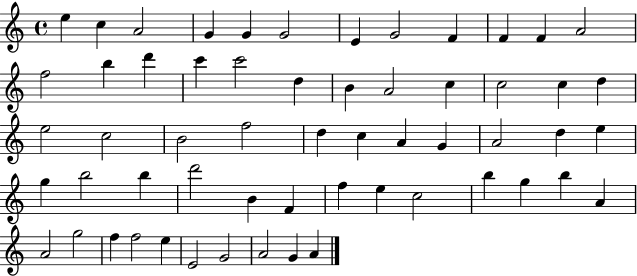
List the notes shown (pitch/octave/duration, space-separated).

E5/q C5/q A4/h G4/q G4/q G4/h E4/q G4/h F4/q F4/q F4/q A4/h F5/h B5/q D6/q C6/q C6/h D5/q B4/q A4/h C5/q C5/h C5/q D5/q E5/h C5/h B4/h F5/h D5/q C5/q A4/q G4/q A4/h D5/q E5/q G5/q B5/h B5/q D6/h B4/q F4/q F5/q E5/q C5/h B5/q G5/q B5/q A4/q A4/h G5/h F5/q F5/h E5/q E4/h G4/h A4/h G4/q A4/q